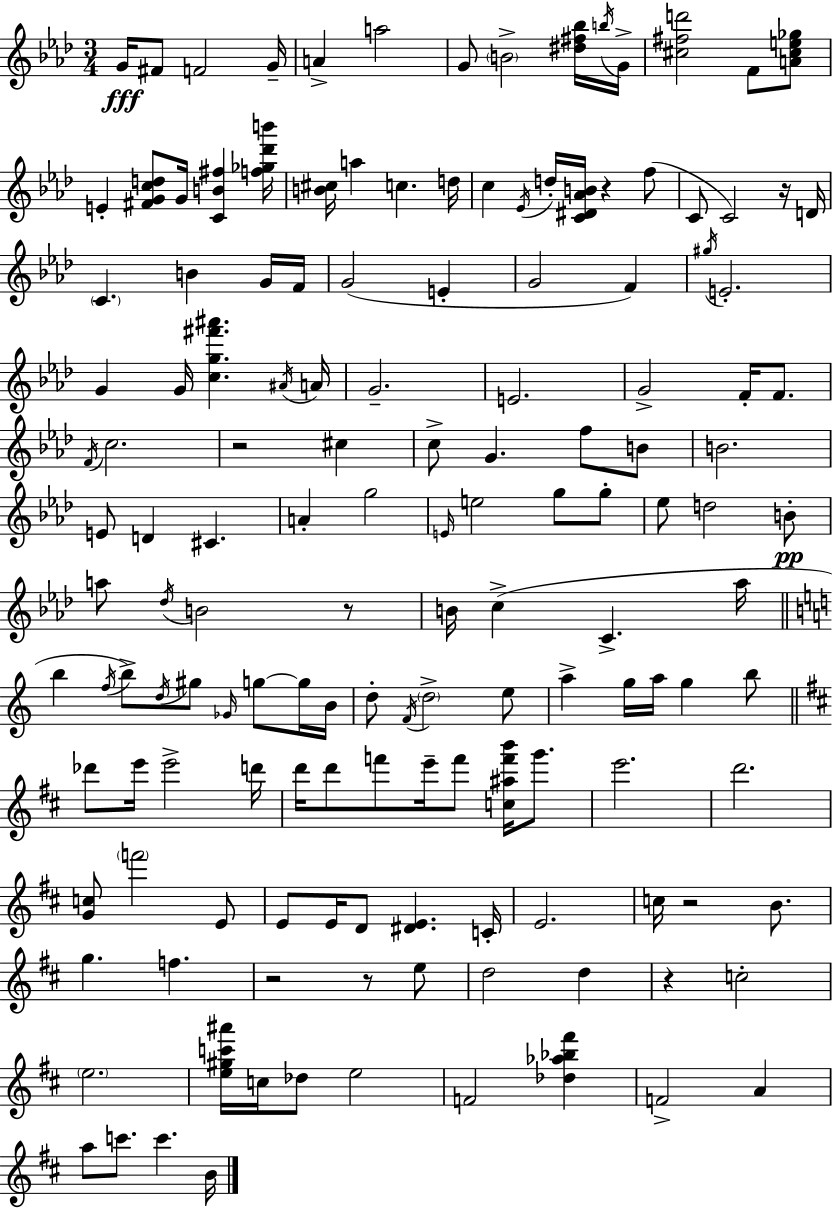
{
  \clef treble
  \numericTimeSignature
  \time 3/4
  \key aes \major
  g'16\fff fis'8 f'2 g'16-- | a'4-> a''2 | g'8 \parenthesize b'2-> <dis'' fis'' bes''>16 \acciaccatura { b''16 } g'16-> | <cis'' fis'' d'''>2 f'8 <a' cis'' e'' ges''>8 | \break e'4-. <fis' g' c'' d''>8 g'16 <c' b' fis''>4 <f'' ges'' des''' b'''>16 | <b' cis''>16 a''4 c''4. d''16 | c''4 \acciaccatura { ees'16 } d''16-. <c' dis' aes' b'>16 r4 f''8( | c'8 c'2) r16 d'16 | \break \parenthesize c'4. b'4 g'16 f'16 | g'2( e'4-. | g'2 f'4) | \acciaccatura { gis''16 } e'2.-. | \break g'4 g'16 <c'' g'' fis''' ais'''>4. \acciaccatura { ais'16 } a'16 | g'2.-- | e'2. | g'2-> f'16-. f'8. | \break \acciaccatura { f'16 } c''2. | r2 cis''4 | c''8-> g'4. f''8 b'8 | b'2. | \break e'8 d'4 cis'4. | a'4-. g''2 | \grace { e'16 } e''2 g''8 g''8-. | ees''8 d''2 b'8-.\pp | \break a''8 \acciaccatura { des''16 } b'2 r8 | b'16 c''4->( c'4.-> aes''16 | \bar "||" \break \key a \minor b''4 \acciaccatura { f''16 }) b''8-> \acciaccatura { d''16 } gis''8 \grace { ges'16 } g''8~ g''16 b'16 | d''8-. \acciaccatura { f'16 } \parenthesize d''2-> e''8 | a''4-> g''16 a''16 g''4 b''8 | \bar "||" \break \key d \major des'''8 e'''16 e'''2-> d'''16 | d'''16 d'''8 f'''8 e'''16-- f'''8 <c'' ais'' f''' b'''>16 g'''8. | e'''2. | d'''2. | \break <g' c''>8 \parenthesize f'''2 e'8 | e'8 e'16 d'8 <dis' e'>4. c'16-. | e'2. | c''16 r2 b'8. | \break g''4. f''4. | r2 r8 e''8 | d''2 d''4 | r4 c''2-. | \break \parenthesize e''2. | <e'' gis'' c''' ais'''>16 c''16 des''8 e''2 | f'2 <des'' aes'' bes'' fis'''>4 | f'2-> a'4 | \break a''8 c'''8. c'''4. b'16 | \bar "|."
}